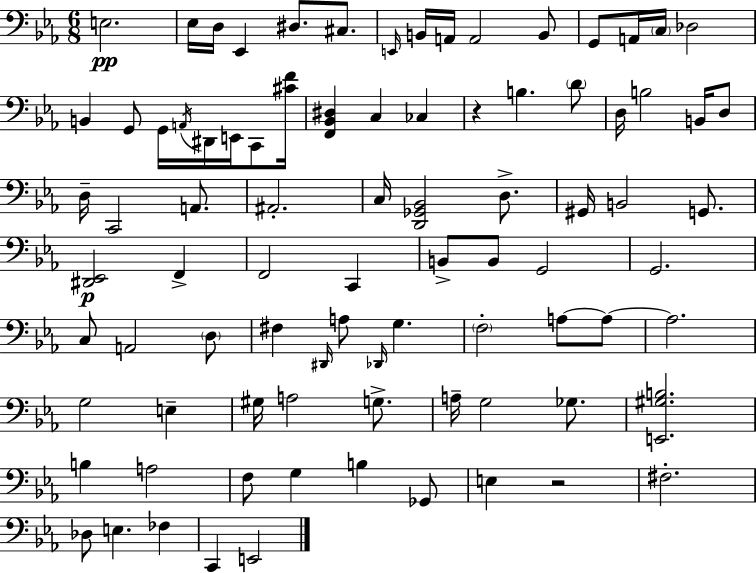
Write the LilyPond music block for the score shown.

{
  \clef bass
  \numericTimeSignature
  \time 6/8
  \key ees \major
  e2.\pp | ees16 d16 ees,4 dis8. cis8. | \grace { e,16 } b,16 a,16 a,2 b,8 | g,8 a,16 \parenthesize c16 des2 | \break b,4 g,8 g,16 \acciaccatura { a,16 } dis,16 e,16 c,8 <cis' f'>16 | <f, bes, dis>4 c4 ces4 | r4 b4. \parenthesize d'8 | d16 b2 b,16 d8 | \break d16-- c,2 a,8. | ais,2.-. | c16 <d, ges, bes,>2 d8.-> | gis,16 b,2 g,8. | \break <dis, ees,>2\p f,4-> | f,2 c,4 | b,8-> b,8 g,2 | g,2. | \break c8 a,2 \parenthesize d8 | fis4 \grace { dis,16 } a8 \grace { des,16 } g4. | \parenthesize f2-. a8~ a8~ | a2. | \break g2 e4-- | gis16 a2 g8.-> | a16-- g2 ges8. | <e, gis b>2. | \break b4 a2 | f8 g4 b4 ges,8 | e4 r2 | fis2.-. | \break des8 e4. fes4 | c,4 e,2 | \bar "|."
}